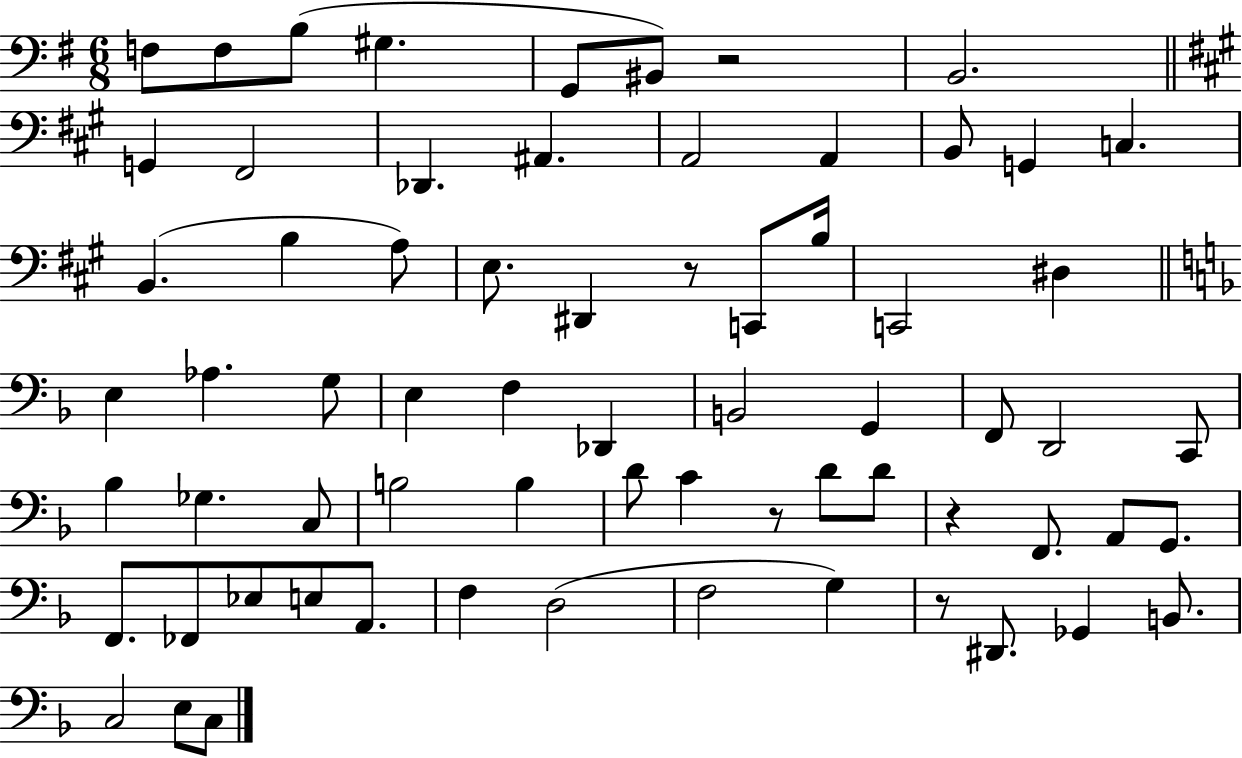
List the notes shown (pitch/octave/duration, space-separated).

F3/e F3/e B3/e G#3/q. G2/e B#2/e R/h B2/h. G2/q F#2/h Db2/q. A#2/q. A2/h A2/q B2/e G2/q C3/q. B2/q. B3/q A3/e E3/e. D#2/q R/e C2/e B3/s C2/h D#3/q E3/q Ab3/q. G3/e E3/q F3/q Db2/q B2/h G2/q F2/e D2/h C2/e Bb3/q Gb3/q. C3/e B3/h B3/q D4/e C4/q R/e D4/e D4/e R/q F2/e. A2/e G2/e. F2/e. Fb2/e Eb3/e E3/e A2/e. F3/q D3/h F3/h G3/q R/e D#2/e. Gb2/q B2/e. C3/h E3/e C3/e